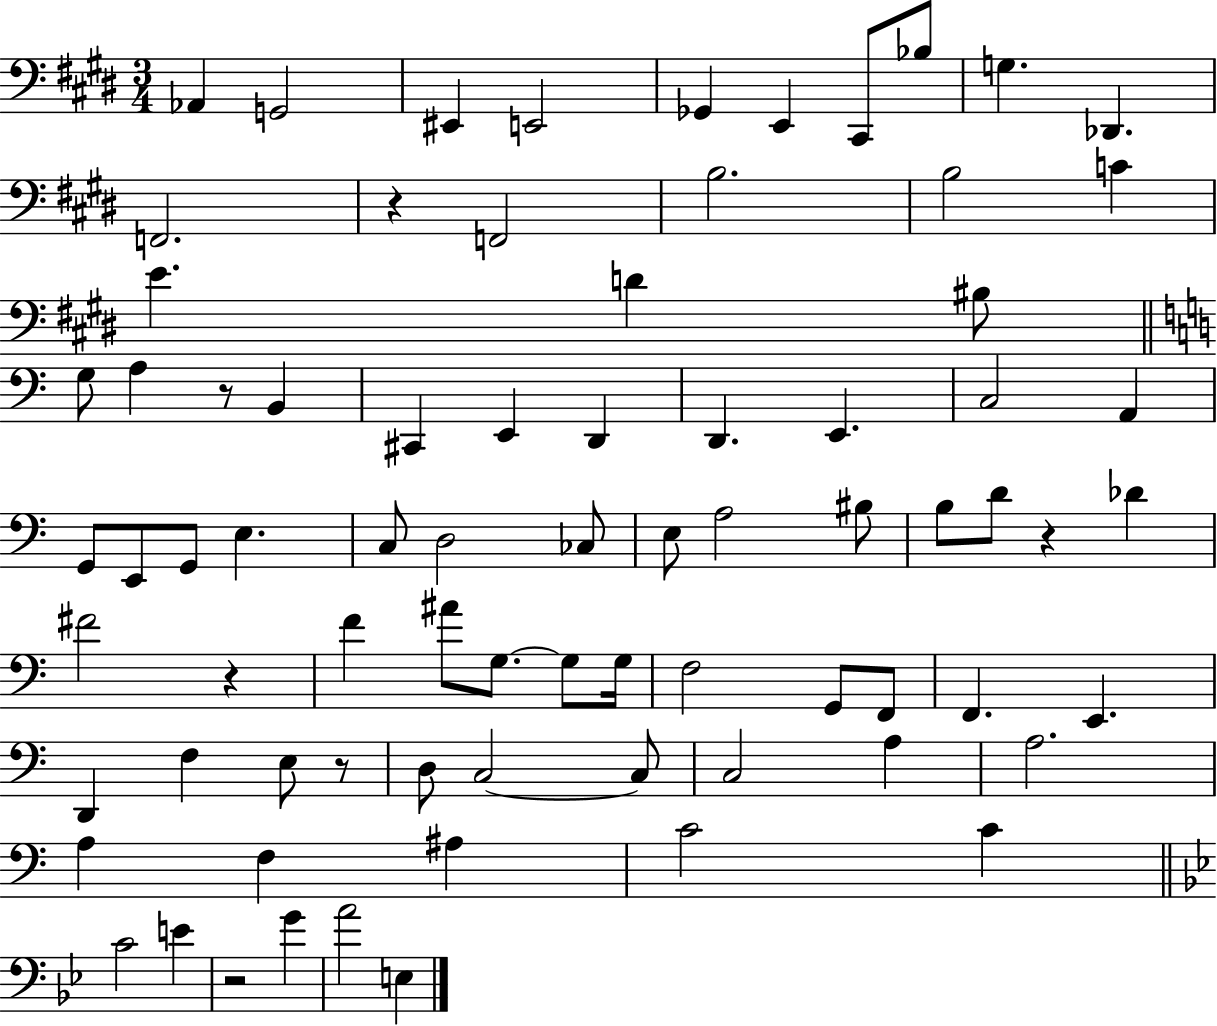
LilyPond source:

{
  \clef bass
  \numericTimeSignature
  \time 3/4
  \key e \major
  aes,4 g,2 | eis,4 e,2 | ges,4 e,4 cis,8 bes8 | g4. des,4. | \break f,2. | r4 f,2 | b2. | b2 c'4 | \break e'4. d'4 bis8 | \bar "||" \break \key c \major g8 a4 r8 b,4 | cis,4 e,4 d,4 | d,4. e,4. | c2 a,4 | \break g,8 e,8 g,8 e4. | c8 d2 ces8 | e8 a2 bis8 | b8 d'8 r4 des'4 | \break fis'2 r4 | f'4 ais'8 g8.~ g8 g16 | f2 g,8 f,8 | f,4. e,4. | \break d,4 f4 e8 r8 | d8 c2~ c8 | c2 a4 | a2. | \break a4 f4 ais4 | c'2 c'4 | \bar "||" \break \key g \minor c'2 e'4 | r2 g'4 | a'2 e4 | \bar "|."
}